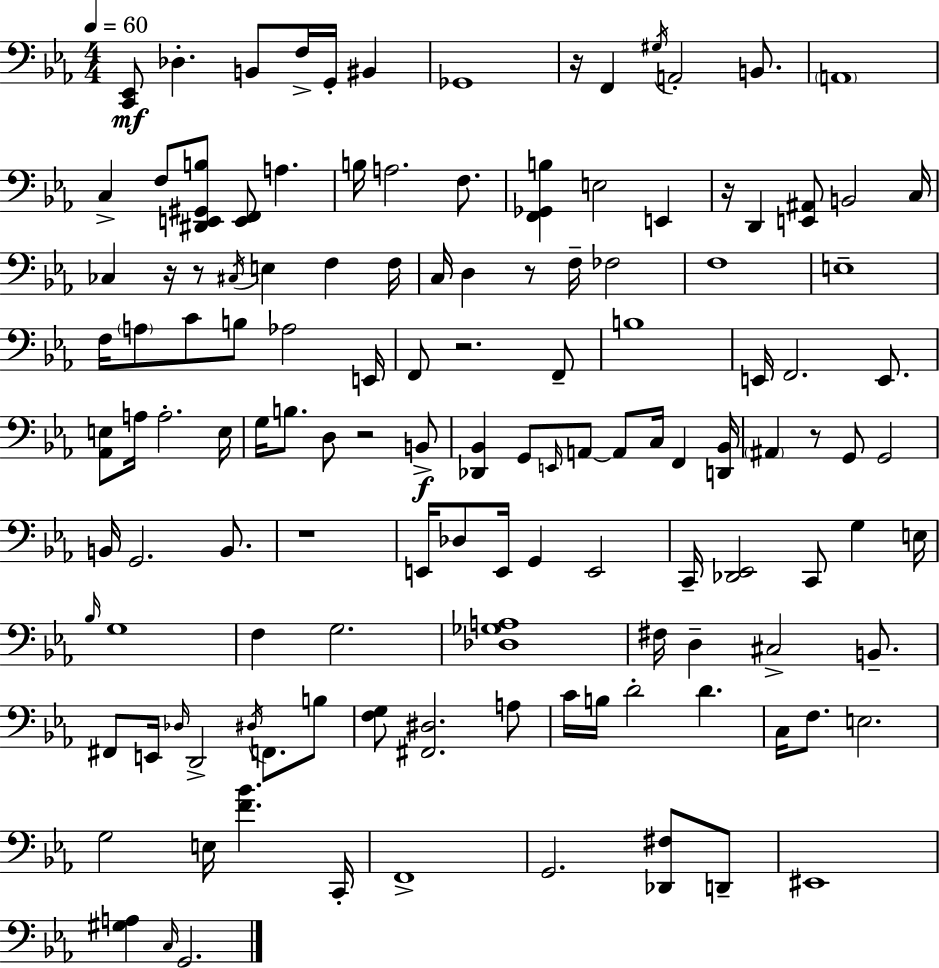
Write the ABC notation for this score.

X:1
T:
M:4/4
L:1/8
Q:1/4=60
K:Cm clef=bass
!mf![C,,E,,] ._D,3 =B,, !accent!F,/2 .G,,/2 ^B,,2 | _G,,8 | z/2 F,,2 {/^G,/2} .=A,,4 =B,,3/2 | =A,,8 |
!accent!C,2 F, [^D,,=E,,^G,,=B,] [=E,,F,,] =A,3 | =B,/2 =A,6 F,3/2 | [F,,_G,,=B,]2 =E,4 =E,,2 | z/2 D,,2 [=E,,^A,,] =B,,4 C,/2 |
_C,2 z/2 z {/^C,/2} =E,2 F,2 F,/2 | C,/2 D,2 z !tenuto!F,/2 _F,4 | F,8 | !tenuto!=E,8 |
F,/2 =A, C =B, _A,4 =E,,/2 | F,, z6 !tenuto!F,, | =B,8 | =E,,/2 F,,6 =E,,3/2 |
[A,,=E,] =A,/2 .=A,6 =E,/2 | G,/2 =B,3/2 D, z4 !f!!accent!=B,, | [_D,,B,,]2 G,, {=E,,/2} =A,,- =A,, C,/2 F,,2 [=D,,B,,]/2 | ^A,,2 z G,, G,,4 |
=B,,/2 G,,6 =B,,3/2 | z8 | =E,,/2 _D, =E,,/2 G,,2 =E,,4 | !tenuto!C,,/2 [_D,,E,,]4 C,, G,2 =E,/2 |
{B,/2} G,8 | F,2 G,6 | [_D,_G,=A,]8 | ^F,/2 !tenuto!D,2 !accent!^C,4 !tenuto!=B,,3/2 |
^F,, =E,,/2 {_D,/2} !accent!=D,,4 {/^D,/2} =F,,3/2 =B, | [F,G,] [^F,,^D,]6 =A, | C/2 =B,/2 .D4 D3 | C,/2 F,3/2 =E,6 |
G,4 =E,/2 [FB]3 .C,,/2 | !accent!F,,8 | G,,6 [_D,,^F,] !tenuto!=D,, | ^E,,8 |
[^G,=A,]2 {C,/2} =G,,6 |]